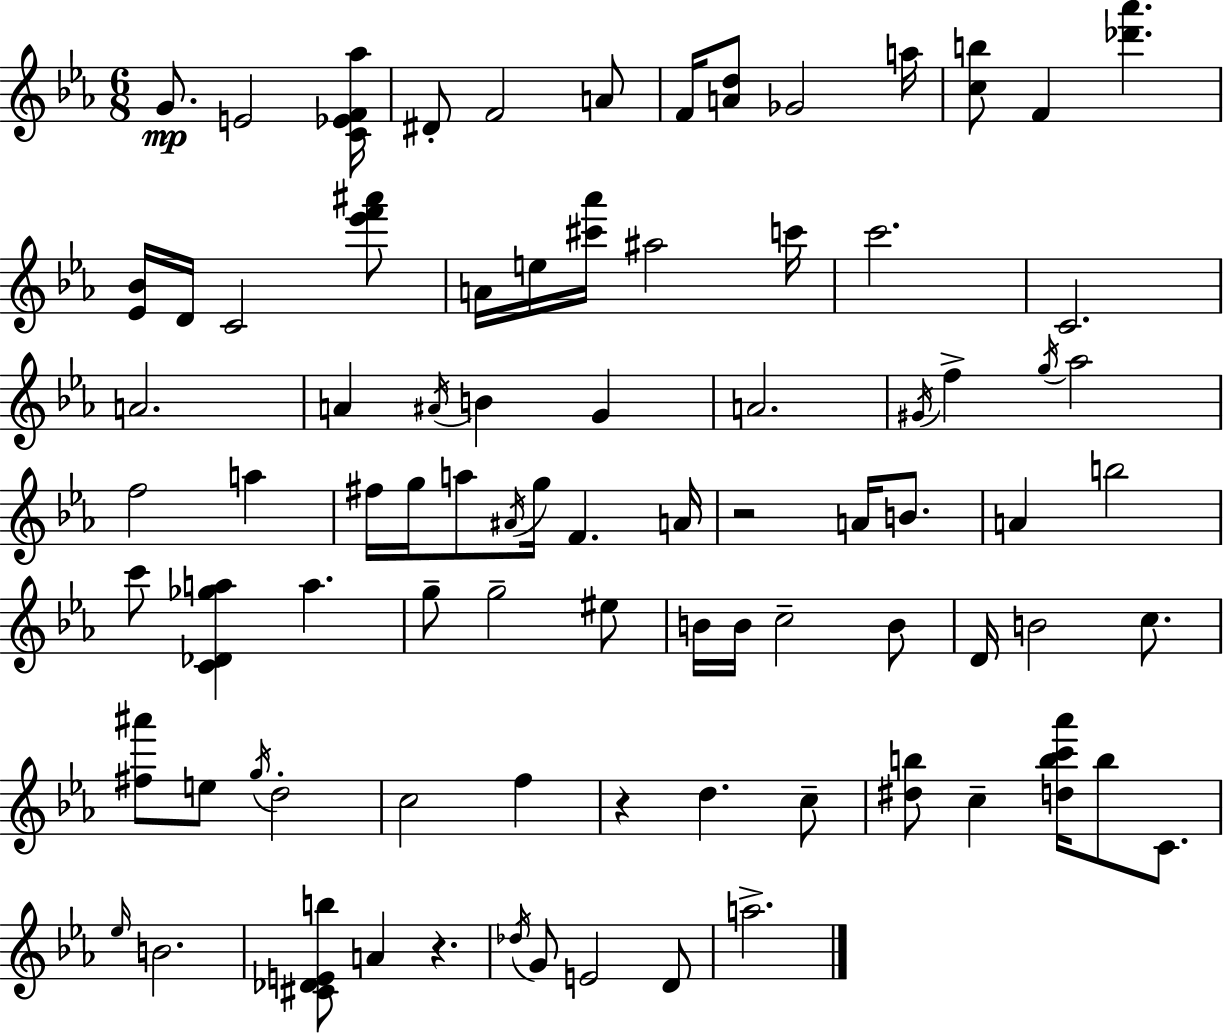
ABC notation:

X:1
T:
M:6/8
L:1/8
K:Eb
!mp!G3/2 =E4 [C_EFa]/2 | .^D F4 =A | F/2 [=Ad] _G4 =a/2 | [c=b] F2 [_d'a']3 |
[EB]/2 D/2 C4 [e'f'^a'] | =A/2 =e/2 [^c'_a']/2 ^a4 =c'/2 | c'6 | C6 |
=A6 | =A2 {/^A/2} =B2 G2 | =A6 | {/^G/2} !accent!f2 {/=g/2} a4 |
f4 =a2 | ^f/2 g/2 =a {/^A/2} g/2 =F3 =A/2 | z4 =A/2 =B3/2 | =A2 =b4 |
c' [C_D_g=a]2 =a3 | !tenuto!g !tenuto!g4 ^e | =B/2 =B/2 !tenuto!c4 =B | D/2 =B4 c3/2 |
[^f^a'] =e {/g/2} .d4 | c4 f2 | z2 d3 !tenuto!c | [^d=b] !tenuto!c2 [=d=bc'a']/2 =b C3/2 |
{e/2} =B6 | [^C_D=E=b] =A2 z3 | {/_d/2} G =E4 =D | !accent!=a6 |]